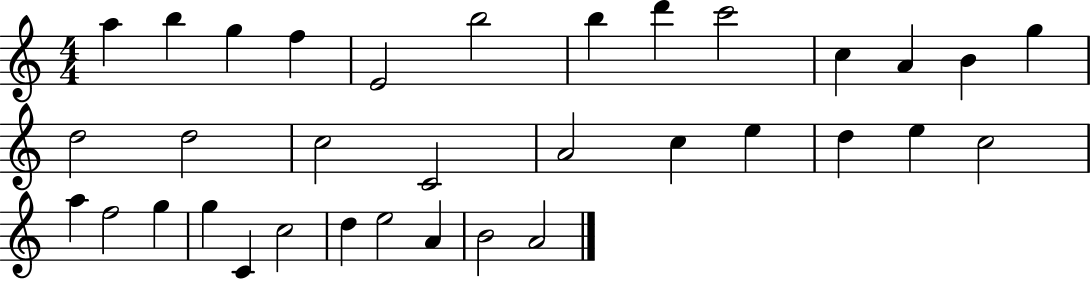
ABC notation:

X:1
T:
M:4/4
L:1/8
K:C
a2 b2 g2 f2 | E4 b4 | b2 d'2 c'4 | c2 A2 B2 g2 |
d4 d4 | c4 C4 | A4 c2 e2 | d2 e2 c4 |
a2 f4 g2 | g2 C2 c4 | d2 e4 A2 | B4 A4 |]